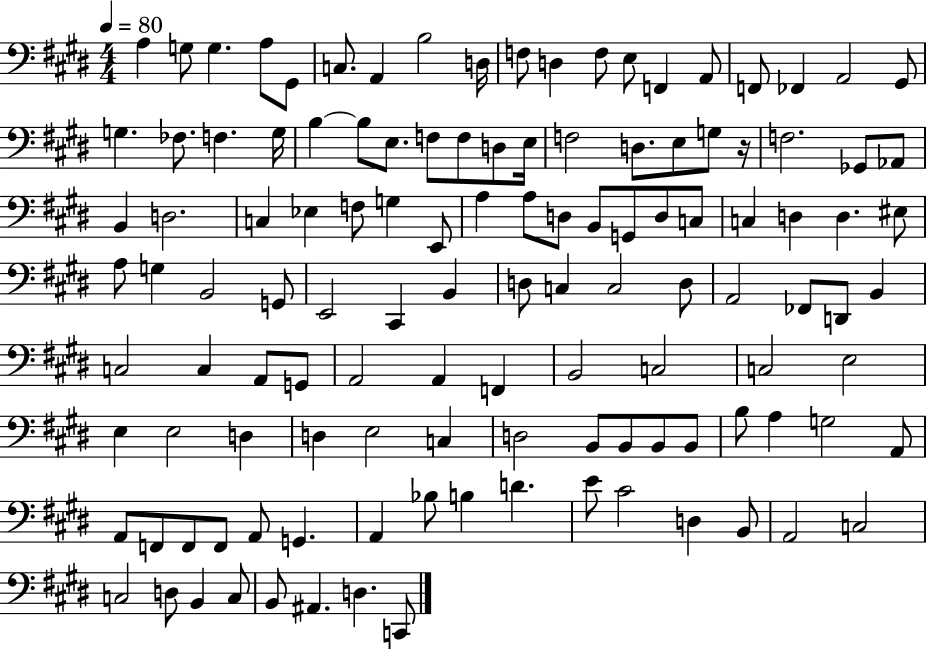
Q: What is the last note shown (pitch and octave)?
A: C2